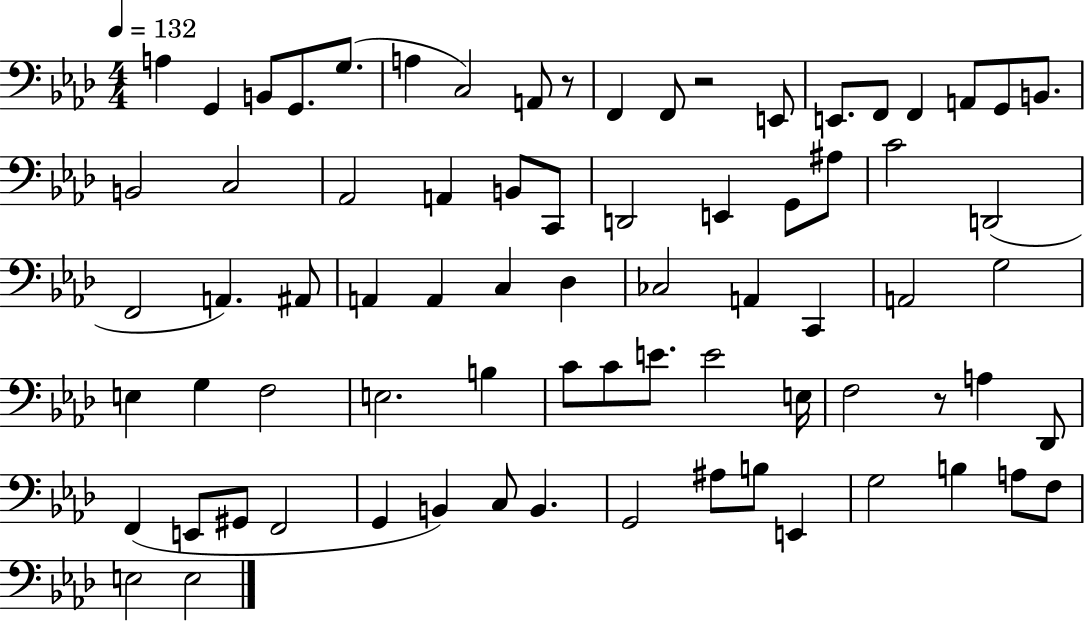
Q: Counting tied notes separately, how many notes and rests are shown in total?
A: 75